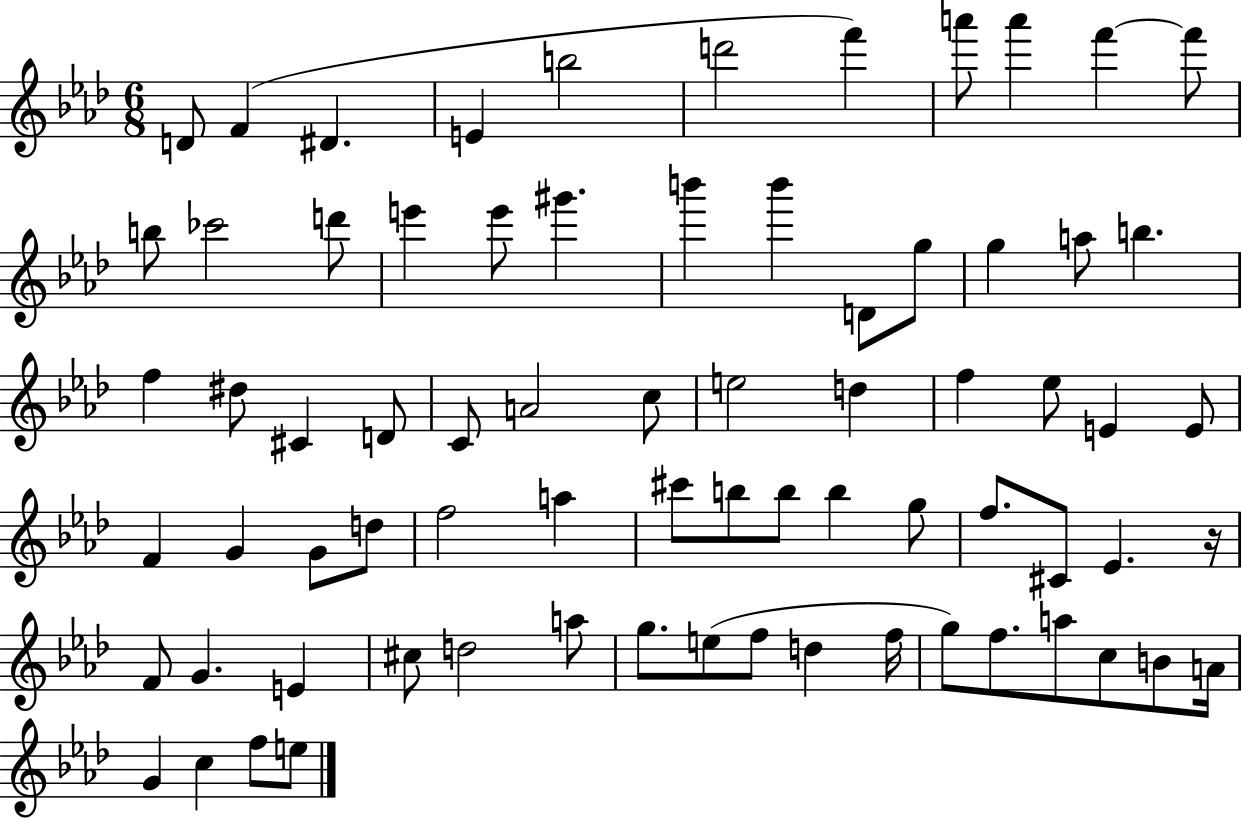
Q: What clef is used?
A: treble